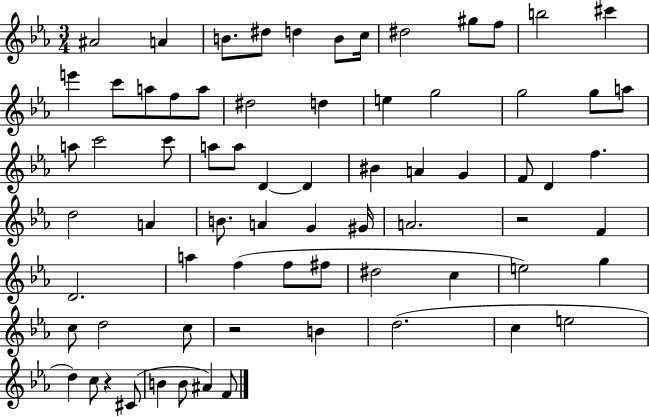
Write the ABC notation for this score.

X:1
T:
M:3/4
L:1/8
K:Eb
^A4 =A2 | =B3/2 ^d =d2 =B c/2 | ^d4 ^g f | =b4 ^c'2 |
=e'2 c' =a f =a | ^d4 =d2 | =e2 g4 | g4 g =a |
=a c'4 c' | =a =a D2- D2 | ^B2 =A2 G2 | F D2 f3 |
d4 =A2 | =B3/2 =A2 G2 ^G/2 | =A6 | z4 F2 |
D6 | =a2 (f2 f ^f | ^d4 c2 | =e4) g2 |
c d4 c | z4 =B2 | (d6 | c2 =e4 |
d2) c z2 (^C | =B2 =B ^A2) F |]